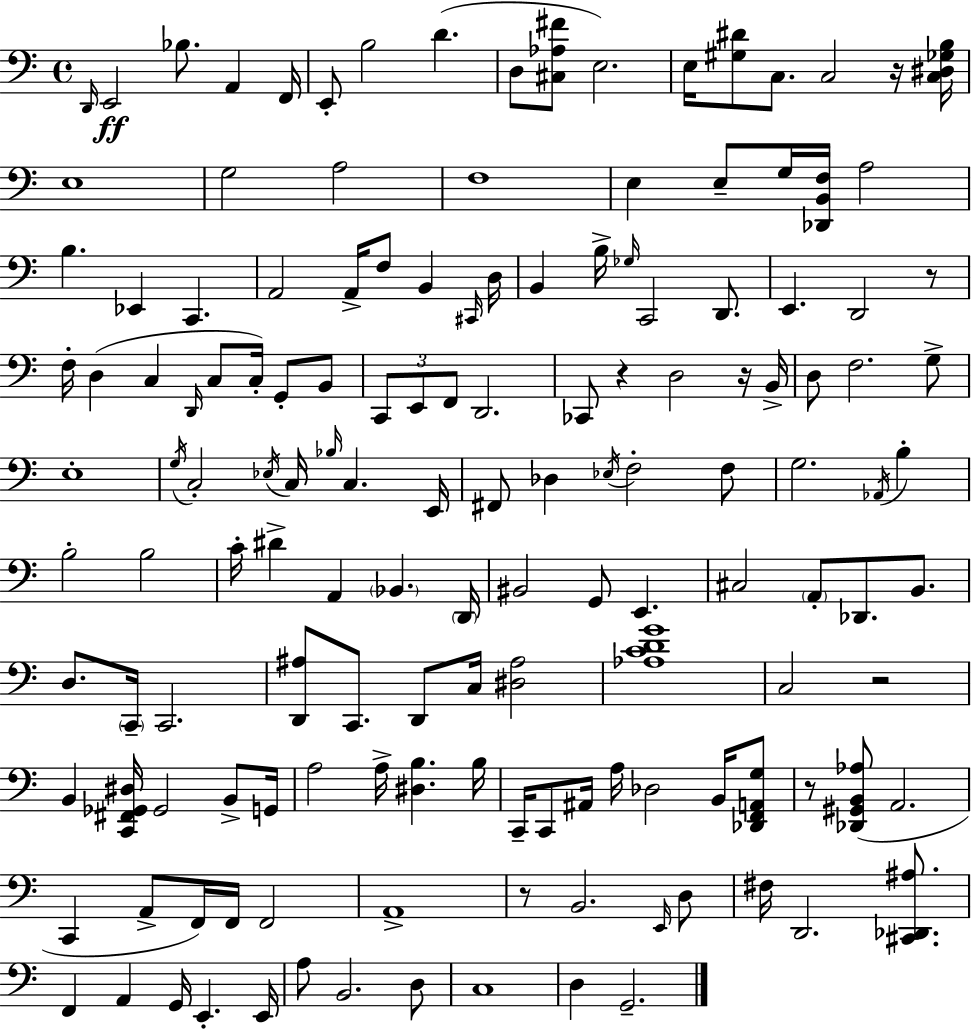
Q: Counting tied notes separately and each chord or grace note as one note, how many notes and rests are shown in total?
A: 147